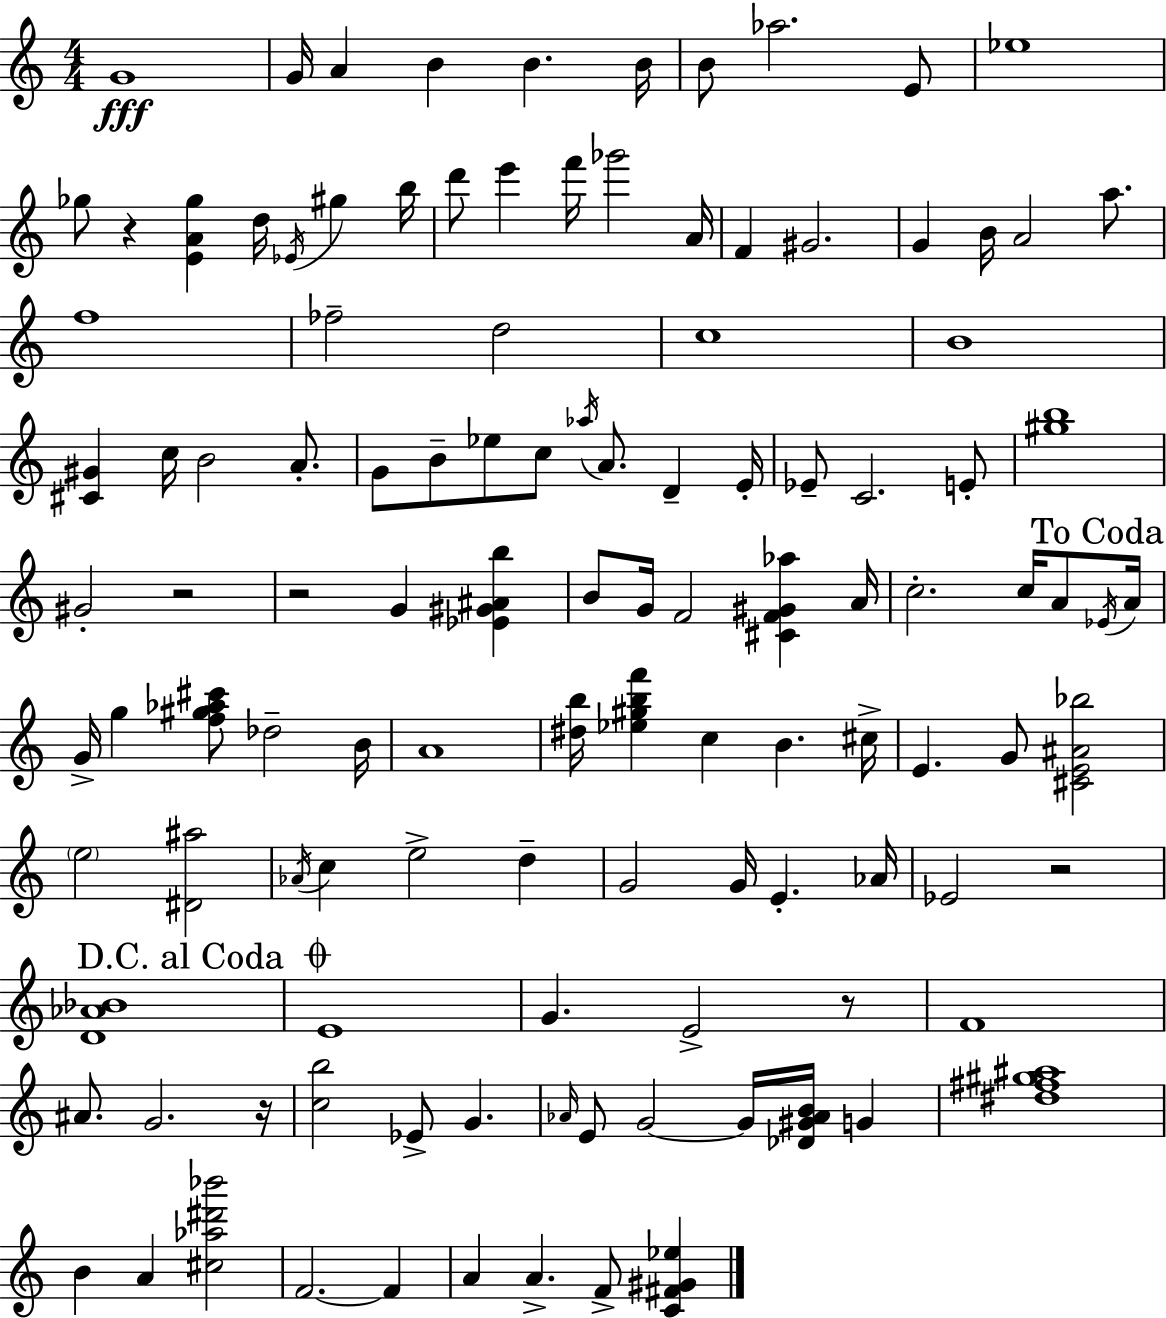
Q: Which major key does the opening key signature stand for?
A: C major